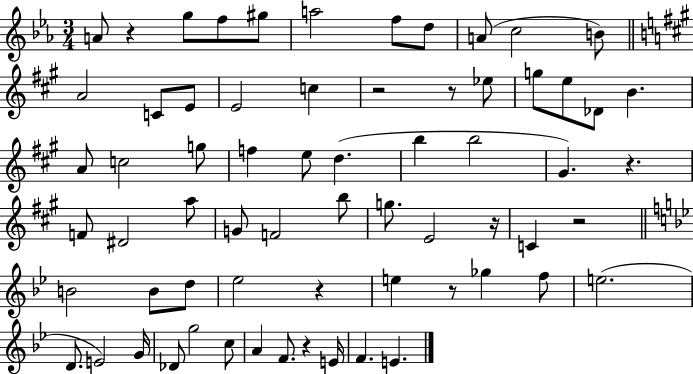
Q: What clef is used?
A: treble